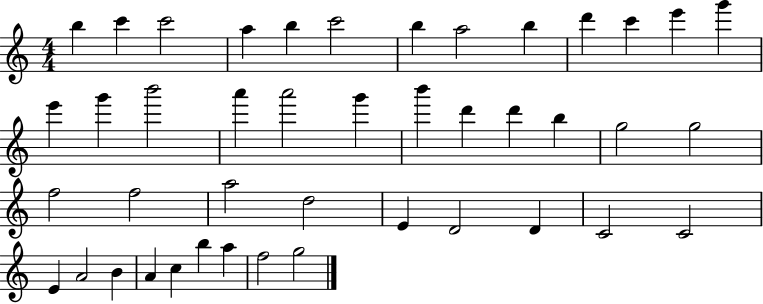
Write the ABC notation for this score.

X:1
T:
M:4/4
L:1/8
K:C
b2 c'2 c'4 | a2 b2 c'4 | b2 a4 b2 | d'2 c'2 e'2 g'2 |
e'2 g'2 b'4 | a'2 a'4 g'2 | b'2 d'2 d'2 b2 | g4 g4 |
f4 f4 | a4 d4 | E2 D4 D2 | C4 C4 |
E2 A4 B2 | A2 c2 b2 a2 | f4 g4 |]